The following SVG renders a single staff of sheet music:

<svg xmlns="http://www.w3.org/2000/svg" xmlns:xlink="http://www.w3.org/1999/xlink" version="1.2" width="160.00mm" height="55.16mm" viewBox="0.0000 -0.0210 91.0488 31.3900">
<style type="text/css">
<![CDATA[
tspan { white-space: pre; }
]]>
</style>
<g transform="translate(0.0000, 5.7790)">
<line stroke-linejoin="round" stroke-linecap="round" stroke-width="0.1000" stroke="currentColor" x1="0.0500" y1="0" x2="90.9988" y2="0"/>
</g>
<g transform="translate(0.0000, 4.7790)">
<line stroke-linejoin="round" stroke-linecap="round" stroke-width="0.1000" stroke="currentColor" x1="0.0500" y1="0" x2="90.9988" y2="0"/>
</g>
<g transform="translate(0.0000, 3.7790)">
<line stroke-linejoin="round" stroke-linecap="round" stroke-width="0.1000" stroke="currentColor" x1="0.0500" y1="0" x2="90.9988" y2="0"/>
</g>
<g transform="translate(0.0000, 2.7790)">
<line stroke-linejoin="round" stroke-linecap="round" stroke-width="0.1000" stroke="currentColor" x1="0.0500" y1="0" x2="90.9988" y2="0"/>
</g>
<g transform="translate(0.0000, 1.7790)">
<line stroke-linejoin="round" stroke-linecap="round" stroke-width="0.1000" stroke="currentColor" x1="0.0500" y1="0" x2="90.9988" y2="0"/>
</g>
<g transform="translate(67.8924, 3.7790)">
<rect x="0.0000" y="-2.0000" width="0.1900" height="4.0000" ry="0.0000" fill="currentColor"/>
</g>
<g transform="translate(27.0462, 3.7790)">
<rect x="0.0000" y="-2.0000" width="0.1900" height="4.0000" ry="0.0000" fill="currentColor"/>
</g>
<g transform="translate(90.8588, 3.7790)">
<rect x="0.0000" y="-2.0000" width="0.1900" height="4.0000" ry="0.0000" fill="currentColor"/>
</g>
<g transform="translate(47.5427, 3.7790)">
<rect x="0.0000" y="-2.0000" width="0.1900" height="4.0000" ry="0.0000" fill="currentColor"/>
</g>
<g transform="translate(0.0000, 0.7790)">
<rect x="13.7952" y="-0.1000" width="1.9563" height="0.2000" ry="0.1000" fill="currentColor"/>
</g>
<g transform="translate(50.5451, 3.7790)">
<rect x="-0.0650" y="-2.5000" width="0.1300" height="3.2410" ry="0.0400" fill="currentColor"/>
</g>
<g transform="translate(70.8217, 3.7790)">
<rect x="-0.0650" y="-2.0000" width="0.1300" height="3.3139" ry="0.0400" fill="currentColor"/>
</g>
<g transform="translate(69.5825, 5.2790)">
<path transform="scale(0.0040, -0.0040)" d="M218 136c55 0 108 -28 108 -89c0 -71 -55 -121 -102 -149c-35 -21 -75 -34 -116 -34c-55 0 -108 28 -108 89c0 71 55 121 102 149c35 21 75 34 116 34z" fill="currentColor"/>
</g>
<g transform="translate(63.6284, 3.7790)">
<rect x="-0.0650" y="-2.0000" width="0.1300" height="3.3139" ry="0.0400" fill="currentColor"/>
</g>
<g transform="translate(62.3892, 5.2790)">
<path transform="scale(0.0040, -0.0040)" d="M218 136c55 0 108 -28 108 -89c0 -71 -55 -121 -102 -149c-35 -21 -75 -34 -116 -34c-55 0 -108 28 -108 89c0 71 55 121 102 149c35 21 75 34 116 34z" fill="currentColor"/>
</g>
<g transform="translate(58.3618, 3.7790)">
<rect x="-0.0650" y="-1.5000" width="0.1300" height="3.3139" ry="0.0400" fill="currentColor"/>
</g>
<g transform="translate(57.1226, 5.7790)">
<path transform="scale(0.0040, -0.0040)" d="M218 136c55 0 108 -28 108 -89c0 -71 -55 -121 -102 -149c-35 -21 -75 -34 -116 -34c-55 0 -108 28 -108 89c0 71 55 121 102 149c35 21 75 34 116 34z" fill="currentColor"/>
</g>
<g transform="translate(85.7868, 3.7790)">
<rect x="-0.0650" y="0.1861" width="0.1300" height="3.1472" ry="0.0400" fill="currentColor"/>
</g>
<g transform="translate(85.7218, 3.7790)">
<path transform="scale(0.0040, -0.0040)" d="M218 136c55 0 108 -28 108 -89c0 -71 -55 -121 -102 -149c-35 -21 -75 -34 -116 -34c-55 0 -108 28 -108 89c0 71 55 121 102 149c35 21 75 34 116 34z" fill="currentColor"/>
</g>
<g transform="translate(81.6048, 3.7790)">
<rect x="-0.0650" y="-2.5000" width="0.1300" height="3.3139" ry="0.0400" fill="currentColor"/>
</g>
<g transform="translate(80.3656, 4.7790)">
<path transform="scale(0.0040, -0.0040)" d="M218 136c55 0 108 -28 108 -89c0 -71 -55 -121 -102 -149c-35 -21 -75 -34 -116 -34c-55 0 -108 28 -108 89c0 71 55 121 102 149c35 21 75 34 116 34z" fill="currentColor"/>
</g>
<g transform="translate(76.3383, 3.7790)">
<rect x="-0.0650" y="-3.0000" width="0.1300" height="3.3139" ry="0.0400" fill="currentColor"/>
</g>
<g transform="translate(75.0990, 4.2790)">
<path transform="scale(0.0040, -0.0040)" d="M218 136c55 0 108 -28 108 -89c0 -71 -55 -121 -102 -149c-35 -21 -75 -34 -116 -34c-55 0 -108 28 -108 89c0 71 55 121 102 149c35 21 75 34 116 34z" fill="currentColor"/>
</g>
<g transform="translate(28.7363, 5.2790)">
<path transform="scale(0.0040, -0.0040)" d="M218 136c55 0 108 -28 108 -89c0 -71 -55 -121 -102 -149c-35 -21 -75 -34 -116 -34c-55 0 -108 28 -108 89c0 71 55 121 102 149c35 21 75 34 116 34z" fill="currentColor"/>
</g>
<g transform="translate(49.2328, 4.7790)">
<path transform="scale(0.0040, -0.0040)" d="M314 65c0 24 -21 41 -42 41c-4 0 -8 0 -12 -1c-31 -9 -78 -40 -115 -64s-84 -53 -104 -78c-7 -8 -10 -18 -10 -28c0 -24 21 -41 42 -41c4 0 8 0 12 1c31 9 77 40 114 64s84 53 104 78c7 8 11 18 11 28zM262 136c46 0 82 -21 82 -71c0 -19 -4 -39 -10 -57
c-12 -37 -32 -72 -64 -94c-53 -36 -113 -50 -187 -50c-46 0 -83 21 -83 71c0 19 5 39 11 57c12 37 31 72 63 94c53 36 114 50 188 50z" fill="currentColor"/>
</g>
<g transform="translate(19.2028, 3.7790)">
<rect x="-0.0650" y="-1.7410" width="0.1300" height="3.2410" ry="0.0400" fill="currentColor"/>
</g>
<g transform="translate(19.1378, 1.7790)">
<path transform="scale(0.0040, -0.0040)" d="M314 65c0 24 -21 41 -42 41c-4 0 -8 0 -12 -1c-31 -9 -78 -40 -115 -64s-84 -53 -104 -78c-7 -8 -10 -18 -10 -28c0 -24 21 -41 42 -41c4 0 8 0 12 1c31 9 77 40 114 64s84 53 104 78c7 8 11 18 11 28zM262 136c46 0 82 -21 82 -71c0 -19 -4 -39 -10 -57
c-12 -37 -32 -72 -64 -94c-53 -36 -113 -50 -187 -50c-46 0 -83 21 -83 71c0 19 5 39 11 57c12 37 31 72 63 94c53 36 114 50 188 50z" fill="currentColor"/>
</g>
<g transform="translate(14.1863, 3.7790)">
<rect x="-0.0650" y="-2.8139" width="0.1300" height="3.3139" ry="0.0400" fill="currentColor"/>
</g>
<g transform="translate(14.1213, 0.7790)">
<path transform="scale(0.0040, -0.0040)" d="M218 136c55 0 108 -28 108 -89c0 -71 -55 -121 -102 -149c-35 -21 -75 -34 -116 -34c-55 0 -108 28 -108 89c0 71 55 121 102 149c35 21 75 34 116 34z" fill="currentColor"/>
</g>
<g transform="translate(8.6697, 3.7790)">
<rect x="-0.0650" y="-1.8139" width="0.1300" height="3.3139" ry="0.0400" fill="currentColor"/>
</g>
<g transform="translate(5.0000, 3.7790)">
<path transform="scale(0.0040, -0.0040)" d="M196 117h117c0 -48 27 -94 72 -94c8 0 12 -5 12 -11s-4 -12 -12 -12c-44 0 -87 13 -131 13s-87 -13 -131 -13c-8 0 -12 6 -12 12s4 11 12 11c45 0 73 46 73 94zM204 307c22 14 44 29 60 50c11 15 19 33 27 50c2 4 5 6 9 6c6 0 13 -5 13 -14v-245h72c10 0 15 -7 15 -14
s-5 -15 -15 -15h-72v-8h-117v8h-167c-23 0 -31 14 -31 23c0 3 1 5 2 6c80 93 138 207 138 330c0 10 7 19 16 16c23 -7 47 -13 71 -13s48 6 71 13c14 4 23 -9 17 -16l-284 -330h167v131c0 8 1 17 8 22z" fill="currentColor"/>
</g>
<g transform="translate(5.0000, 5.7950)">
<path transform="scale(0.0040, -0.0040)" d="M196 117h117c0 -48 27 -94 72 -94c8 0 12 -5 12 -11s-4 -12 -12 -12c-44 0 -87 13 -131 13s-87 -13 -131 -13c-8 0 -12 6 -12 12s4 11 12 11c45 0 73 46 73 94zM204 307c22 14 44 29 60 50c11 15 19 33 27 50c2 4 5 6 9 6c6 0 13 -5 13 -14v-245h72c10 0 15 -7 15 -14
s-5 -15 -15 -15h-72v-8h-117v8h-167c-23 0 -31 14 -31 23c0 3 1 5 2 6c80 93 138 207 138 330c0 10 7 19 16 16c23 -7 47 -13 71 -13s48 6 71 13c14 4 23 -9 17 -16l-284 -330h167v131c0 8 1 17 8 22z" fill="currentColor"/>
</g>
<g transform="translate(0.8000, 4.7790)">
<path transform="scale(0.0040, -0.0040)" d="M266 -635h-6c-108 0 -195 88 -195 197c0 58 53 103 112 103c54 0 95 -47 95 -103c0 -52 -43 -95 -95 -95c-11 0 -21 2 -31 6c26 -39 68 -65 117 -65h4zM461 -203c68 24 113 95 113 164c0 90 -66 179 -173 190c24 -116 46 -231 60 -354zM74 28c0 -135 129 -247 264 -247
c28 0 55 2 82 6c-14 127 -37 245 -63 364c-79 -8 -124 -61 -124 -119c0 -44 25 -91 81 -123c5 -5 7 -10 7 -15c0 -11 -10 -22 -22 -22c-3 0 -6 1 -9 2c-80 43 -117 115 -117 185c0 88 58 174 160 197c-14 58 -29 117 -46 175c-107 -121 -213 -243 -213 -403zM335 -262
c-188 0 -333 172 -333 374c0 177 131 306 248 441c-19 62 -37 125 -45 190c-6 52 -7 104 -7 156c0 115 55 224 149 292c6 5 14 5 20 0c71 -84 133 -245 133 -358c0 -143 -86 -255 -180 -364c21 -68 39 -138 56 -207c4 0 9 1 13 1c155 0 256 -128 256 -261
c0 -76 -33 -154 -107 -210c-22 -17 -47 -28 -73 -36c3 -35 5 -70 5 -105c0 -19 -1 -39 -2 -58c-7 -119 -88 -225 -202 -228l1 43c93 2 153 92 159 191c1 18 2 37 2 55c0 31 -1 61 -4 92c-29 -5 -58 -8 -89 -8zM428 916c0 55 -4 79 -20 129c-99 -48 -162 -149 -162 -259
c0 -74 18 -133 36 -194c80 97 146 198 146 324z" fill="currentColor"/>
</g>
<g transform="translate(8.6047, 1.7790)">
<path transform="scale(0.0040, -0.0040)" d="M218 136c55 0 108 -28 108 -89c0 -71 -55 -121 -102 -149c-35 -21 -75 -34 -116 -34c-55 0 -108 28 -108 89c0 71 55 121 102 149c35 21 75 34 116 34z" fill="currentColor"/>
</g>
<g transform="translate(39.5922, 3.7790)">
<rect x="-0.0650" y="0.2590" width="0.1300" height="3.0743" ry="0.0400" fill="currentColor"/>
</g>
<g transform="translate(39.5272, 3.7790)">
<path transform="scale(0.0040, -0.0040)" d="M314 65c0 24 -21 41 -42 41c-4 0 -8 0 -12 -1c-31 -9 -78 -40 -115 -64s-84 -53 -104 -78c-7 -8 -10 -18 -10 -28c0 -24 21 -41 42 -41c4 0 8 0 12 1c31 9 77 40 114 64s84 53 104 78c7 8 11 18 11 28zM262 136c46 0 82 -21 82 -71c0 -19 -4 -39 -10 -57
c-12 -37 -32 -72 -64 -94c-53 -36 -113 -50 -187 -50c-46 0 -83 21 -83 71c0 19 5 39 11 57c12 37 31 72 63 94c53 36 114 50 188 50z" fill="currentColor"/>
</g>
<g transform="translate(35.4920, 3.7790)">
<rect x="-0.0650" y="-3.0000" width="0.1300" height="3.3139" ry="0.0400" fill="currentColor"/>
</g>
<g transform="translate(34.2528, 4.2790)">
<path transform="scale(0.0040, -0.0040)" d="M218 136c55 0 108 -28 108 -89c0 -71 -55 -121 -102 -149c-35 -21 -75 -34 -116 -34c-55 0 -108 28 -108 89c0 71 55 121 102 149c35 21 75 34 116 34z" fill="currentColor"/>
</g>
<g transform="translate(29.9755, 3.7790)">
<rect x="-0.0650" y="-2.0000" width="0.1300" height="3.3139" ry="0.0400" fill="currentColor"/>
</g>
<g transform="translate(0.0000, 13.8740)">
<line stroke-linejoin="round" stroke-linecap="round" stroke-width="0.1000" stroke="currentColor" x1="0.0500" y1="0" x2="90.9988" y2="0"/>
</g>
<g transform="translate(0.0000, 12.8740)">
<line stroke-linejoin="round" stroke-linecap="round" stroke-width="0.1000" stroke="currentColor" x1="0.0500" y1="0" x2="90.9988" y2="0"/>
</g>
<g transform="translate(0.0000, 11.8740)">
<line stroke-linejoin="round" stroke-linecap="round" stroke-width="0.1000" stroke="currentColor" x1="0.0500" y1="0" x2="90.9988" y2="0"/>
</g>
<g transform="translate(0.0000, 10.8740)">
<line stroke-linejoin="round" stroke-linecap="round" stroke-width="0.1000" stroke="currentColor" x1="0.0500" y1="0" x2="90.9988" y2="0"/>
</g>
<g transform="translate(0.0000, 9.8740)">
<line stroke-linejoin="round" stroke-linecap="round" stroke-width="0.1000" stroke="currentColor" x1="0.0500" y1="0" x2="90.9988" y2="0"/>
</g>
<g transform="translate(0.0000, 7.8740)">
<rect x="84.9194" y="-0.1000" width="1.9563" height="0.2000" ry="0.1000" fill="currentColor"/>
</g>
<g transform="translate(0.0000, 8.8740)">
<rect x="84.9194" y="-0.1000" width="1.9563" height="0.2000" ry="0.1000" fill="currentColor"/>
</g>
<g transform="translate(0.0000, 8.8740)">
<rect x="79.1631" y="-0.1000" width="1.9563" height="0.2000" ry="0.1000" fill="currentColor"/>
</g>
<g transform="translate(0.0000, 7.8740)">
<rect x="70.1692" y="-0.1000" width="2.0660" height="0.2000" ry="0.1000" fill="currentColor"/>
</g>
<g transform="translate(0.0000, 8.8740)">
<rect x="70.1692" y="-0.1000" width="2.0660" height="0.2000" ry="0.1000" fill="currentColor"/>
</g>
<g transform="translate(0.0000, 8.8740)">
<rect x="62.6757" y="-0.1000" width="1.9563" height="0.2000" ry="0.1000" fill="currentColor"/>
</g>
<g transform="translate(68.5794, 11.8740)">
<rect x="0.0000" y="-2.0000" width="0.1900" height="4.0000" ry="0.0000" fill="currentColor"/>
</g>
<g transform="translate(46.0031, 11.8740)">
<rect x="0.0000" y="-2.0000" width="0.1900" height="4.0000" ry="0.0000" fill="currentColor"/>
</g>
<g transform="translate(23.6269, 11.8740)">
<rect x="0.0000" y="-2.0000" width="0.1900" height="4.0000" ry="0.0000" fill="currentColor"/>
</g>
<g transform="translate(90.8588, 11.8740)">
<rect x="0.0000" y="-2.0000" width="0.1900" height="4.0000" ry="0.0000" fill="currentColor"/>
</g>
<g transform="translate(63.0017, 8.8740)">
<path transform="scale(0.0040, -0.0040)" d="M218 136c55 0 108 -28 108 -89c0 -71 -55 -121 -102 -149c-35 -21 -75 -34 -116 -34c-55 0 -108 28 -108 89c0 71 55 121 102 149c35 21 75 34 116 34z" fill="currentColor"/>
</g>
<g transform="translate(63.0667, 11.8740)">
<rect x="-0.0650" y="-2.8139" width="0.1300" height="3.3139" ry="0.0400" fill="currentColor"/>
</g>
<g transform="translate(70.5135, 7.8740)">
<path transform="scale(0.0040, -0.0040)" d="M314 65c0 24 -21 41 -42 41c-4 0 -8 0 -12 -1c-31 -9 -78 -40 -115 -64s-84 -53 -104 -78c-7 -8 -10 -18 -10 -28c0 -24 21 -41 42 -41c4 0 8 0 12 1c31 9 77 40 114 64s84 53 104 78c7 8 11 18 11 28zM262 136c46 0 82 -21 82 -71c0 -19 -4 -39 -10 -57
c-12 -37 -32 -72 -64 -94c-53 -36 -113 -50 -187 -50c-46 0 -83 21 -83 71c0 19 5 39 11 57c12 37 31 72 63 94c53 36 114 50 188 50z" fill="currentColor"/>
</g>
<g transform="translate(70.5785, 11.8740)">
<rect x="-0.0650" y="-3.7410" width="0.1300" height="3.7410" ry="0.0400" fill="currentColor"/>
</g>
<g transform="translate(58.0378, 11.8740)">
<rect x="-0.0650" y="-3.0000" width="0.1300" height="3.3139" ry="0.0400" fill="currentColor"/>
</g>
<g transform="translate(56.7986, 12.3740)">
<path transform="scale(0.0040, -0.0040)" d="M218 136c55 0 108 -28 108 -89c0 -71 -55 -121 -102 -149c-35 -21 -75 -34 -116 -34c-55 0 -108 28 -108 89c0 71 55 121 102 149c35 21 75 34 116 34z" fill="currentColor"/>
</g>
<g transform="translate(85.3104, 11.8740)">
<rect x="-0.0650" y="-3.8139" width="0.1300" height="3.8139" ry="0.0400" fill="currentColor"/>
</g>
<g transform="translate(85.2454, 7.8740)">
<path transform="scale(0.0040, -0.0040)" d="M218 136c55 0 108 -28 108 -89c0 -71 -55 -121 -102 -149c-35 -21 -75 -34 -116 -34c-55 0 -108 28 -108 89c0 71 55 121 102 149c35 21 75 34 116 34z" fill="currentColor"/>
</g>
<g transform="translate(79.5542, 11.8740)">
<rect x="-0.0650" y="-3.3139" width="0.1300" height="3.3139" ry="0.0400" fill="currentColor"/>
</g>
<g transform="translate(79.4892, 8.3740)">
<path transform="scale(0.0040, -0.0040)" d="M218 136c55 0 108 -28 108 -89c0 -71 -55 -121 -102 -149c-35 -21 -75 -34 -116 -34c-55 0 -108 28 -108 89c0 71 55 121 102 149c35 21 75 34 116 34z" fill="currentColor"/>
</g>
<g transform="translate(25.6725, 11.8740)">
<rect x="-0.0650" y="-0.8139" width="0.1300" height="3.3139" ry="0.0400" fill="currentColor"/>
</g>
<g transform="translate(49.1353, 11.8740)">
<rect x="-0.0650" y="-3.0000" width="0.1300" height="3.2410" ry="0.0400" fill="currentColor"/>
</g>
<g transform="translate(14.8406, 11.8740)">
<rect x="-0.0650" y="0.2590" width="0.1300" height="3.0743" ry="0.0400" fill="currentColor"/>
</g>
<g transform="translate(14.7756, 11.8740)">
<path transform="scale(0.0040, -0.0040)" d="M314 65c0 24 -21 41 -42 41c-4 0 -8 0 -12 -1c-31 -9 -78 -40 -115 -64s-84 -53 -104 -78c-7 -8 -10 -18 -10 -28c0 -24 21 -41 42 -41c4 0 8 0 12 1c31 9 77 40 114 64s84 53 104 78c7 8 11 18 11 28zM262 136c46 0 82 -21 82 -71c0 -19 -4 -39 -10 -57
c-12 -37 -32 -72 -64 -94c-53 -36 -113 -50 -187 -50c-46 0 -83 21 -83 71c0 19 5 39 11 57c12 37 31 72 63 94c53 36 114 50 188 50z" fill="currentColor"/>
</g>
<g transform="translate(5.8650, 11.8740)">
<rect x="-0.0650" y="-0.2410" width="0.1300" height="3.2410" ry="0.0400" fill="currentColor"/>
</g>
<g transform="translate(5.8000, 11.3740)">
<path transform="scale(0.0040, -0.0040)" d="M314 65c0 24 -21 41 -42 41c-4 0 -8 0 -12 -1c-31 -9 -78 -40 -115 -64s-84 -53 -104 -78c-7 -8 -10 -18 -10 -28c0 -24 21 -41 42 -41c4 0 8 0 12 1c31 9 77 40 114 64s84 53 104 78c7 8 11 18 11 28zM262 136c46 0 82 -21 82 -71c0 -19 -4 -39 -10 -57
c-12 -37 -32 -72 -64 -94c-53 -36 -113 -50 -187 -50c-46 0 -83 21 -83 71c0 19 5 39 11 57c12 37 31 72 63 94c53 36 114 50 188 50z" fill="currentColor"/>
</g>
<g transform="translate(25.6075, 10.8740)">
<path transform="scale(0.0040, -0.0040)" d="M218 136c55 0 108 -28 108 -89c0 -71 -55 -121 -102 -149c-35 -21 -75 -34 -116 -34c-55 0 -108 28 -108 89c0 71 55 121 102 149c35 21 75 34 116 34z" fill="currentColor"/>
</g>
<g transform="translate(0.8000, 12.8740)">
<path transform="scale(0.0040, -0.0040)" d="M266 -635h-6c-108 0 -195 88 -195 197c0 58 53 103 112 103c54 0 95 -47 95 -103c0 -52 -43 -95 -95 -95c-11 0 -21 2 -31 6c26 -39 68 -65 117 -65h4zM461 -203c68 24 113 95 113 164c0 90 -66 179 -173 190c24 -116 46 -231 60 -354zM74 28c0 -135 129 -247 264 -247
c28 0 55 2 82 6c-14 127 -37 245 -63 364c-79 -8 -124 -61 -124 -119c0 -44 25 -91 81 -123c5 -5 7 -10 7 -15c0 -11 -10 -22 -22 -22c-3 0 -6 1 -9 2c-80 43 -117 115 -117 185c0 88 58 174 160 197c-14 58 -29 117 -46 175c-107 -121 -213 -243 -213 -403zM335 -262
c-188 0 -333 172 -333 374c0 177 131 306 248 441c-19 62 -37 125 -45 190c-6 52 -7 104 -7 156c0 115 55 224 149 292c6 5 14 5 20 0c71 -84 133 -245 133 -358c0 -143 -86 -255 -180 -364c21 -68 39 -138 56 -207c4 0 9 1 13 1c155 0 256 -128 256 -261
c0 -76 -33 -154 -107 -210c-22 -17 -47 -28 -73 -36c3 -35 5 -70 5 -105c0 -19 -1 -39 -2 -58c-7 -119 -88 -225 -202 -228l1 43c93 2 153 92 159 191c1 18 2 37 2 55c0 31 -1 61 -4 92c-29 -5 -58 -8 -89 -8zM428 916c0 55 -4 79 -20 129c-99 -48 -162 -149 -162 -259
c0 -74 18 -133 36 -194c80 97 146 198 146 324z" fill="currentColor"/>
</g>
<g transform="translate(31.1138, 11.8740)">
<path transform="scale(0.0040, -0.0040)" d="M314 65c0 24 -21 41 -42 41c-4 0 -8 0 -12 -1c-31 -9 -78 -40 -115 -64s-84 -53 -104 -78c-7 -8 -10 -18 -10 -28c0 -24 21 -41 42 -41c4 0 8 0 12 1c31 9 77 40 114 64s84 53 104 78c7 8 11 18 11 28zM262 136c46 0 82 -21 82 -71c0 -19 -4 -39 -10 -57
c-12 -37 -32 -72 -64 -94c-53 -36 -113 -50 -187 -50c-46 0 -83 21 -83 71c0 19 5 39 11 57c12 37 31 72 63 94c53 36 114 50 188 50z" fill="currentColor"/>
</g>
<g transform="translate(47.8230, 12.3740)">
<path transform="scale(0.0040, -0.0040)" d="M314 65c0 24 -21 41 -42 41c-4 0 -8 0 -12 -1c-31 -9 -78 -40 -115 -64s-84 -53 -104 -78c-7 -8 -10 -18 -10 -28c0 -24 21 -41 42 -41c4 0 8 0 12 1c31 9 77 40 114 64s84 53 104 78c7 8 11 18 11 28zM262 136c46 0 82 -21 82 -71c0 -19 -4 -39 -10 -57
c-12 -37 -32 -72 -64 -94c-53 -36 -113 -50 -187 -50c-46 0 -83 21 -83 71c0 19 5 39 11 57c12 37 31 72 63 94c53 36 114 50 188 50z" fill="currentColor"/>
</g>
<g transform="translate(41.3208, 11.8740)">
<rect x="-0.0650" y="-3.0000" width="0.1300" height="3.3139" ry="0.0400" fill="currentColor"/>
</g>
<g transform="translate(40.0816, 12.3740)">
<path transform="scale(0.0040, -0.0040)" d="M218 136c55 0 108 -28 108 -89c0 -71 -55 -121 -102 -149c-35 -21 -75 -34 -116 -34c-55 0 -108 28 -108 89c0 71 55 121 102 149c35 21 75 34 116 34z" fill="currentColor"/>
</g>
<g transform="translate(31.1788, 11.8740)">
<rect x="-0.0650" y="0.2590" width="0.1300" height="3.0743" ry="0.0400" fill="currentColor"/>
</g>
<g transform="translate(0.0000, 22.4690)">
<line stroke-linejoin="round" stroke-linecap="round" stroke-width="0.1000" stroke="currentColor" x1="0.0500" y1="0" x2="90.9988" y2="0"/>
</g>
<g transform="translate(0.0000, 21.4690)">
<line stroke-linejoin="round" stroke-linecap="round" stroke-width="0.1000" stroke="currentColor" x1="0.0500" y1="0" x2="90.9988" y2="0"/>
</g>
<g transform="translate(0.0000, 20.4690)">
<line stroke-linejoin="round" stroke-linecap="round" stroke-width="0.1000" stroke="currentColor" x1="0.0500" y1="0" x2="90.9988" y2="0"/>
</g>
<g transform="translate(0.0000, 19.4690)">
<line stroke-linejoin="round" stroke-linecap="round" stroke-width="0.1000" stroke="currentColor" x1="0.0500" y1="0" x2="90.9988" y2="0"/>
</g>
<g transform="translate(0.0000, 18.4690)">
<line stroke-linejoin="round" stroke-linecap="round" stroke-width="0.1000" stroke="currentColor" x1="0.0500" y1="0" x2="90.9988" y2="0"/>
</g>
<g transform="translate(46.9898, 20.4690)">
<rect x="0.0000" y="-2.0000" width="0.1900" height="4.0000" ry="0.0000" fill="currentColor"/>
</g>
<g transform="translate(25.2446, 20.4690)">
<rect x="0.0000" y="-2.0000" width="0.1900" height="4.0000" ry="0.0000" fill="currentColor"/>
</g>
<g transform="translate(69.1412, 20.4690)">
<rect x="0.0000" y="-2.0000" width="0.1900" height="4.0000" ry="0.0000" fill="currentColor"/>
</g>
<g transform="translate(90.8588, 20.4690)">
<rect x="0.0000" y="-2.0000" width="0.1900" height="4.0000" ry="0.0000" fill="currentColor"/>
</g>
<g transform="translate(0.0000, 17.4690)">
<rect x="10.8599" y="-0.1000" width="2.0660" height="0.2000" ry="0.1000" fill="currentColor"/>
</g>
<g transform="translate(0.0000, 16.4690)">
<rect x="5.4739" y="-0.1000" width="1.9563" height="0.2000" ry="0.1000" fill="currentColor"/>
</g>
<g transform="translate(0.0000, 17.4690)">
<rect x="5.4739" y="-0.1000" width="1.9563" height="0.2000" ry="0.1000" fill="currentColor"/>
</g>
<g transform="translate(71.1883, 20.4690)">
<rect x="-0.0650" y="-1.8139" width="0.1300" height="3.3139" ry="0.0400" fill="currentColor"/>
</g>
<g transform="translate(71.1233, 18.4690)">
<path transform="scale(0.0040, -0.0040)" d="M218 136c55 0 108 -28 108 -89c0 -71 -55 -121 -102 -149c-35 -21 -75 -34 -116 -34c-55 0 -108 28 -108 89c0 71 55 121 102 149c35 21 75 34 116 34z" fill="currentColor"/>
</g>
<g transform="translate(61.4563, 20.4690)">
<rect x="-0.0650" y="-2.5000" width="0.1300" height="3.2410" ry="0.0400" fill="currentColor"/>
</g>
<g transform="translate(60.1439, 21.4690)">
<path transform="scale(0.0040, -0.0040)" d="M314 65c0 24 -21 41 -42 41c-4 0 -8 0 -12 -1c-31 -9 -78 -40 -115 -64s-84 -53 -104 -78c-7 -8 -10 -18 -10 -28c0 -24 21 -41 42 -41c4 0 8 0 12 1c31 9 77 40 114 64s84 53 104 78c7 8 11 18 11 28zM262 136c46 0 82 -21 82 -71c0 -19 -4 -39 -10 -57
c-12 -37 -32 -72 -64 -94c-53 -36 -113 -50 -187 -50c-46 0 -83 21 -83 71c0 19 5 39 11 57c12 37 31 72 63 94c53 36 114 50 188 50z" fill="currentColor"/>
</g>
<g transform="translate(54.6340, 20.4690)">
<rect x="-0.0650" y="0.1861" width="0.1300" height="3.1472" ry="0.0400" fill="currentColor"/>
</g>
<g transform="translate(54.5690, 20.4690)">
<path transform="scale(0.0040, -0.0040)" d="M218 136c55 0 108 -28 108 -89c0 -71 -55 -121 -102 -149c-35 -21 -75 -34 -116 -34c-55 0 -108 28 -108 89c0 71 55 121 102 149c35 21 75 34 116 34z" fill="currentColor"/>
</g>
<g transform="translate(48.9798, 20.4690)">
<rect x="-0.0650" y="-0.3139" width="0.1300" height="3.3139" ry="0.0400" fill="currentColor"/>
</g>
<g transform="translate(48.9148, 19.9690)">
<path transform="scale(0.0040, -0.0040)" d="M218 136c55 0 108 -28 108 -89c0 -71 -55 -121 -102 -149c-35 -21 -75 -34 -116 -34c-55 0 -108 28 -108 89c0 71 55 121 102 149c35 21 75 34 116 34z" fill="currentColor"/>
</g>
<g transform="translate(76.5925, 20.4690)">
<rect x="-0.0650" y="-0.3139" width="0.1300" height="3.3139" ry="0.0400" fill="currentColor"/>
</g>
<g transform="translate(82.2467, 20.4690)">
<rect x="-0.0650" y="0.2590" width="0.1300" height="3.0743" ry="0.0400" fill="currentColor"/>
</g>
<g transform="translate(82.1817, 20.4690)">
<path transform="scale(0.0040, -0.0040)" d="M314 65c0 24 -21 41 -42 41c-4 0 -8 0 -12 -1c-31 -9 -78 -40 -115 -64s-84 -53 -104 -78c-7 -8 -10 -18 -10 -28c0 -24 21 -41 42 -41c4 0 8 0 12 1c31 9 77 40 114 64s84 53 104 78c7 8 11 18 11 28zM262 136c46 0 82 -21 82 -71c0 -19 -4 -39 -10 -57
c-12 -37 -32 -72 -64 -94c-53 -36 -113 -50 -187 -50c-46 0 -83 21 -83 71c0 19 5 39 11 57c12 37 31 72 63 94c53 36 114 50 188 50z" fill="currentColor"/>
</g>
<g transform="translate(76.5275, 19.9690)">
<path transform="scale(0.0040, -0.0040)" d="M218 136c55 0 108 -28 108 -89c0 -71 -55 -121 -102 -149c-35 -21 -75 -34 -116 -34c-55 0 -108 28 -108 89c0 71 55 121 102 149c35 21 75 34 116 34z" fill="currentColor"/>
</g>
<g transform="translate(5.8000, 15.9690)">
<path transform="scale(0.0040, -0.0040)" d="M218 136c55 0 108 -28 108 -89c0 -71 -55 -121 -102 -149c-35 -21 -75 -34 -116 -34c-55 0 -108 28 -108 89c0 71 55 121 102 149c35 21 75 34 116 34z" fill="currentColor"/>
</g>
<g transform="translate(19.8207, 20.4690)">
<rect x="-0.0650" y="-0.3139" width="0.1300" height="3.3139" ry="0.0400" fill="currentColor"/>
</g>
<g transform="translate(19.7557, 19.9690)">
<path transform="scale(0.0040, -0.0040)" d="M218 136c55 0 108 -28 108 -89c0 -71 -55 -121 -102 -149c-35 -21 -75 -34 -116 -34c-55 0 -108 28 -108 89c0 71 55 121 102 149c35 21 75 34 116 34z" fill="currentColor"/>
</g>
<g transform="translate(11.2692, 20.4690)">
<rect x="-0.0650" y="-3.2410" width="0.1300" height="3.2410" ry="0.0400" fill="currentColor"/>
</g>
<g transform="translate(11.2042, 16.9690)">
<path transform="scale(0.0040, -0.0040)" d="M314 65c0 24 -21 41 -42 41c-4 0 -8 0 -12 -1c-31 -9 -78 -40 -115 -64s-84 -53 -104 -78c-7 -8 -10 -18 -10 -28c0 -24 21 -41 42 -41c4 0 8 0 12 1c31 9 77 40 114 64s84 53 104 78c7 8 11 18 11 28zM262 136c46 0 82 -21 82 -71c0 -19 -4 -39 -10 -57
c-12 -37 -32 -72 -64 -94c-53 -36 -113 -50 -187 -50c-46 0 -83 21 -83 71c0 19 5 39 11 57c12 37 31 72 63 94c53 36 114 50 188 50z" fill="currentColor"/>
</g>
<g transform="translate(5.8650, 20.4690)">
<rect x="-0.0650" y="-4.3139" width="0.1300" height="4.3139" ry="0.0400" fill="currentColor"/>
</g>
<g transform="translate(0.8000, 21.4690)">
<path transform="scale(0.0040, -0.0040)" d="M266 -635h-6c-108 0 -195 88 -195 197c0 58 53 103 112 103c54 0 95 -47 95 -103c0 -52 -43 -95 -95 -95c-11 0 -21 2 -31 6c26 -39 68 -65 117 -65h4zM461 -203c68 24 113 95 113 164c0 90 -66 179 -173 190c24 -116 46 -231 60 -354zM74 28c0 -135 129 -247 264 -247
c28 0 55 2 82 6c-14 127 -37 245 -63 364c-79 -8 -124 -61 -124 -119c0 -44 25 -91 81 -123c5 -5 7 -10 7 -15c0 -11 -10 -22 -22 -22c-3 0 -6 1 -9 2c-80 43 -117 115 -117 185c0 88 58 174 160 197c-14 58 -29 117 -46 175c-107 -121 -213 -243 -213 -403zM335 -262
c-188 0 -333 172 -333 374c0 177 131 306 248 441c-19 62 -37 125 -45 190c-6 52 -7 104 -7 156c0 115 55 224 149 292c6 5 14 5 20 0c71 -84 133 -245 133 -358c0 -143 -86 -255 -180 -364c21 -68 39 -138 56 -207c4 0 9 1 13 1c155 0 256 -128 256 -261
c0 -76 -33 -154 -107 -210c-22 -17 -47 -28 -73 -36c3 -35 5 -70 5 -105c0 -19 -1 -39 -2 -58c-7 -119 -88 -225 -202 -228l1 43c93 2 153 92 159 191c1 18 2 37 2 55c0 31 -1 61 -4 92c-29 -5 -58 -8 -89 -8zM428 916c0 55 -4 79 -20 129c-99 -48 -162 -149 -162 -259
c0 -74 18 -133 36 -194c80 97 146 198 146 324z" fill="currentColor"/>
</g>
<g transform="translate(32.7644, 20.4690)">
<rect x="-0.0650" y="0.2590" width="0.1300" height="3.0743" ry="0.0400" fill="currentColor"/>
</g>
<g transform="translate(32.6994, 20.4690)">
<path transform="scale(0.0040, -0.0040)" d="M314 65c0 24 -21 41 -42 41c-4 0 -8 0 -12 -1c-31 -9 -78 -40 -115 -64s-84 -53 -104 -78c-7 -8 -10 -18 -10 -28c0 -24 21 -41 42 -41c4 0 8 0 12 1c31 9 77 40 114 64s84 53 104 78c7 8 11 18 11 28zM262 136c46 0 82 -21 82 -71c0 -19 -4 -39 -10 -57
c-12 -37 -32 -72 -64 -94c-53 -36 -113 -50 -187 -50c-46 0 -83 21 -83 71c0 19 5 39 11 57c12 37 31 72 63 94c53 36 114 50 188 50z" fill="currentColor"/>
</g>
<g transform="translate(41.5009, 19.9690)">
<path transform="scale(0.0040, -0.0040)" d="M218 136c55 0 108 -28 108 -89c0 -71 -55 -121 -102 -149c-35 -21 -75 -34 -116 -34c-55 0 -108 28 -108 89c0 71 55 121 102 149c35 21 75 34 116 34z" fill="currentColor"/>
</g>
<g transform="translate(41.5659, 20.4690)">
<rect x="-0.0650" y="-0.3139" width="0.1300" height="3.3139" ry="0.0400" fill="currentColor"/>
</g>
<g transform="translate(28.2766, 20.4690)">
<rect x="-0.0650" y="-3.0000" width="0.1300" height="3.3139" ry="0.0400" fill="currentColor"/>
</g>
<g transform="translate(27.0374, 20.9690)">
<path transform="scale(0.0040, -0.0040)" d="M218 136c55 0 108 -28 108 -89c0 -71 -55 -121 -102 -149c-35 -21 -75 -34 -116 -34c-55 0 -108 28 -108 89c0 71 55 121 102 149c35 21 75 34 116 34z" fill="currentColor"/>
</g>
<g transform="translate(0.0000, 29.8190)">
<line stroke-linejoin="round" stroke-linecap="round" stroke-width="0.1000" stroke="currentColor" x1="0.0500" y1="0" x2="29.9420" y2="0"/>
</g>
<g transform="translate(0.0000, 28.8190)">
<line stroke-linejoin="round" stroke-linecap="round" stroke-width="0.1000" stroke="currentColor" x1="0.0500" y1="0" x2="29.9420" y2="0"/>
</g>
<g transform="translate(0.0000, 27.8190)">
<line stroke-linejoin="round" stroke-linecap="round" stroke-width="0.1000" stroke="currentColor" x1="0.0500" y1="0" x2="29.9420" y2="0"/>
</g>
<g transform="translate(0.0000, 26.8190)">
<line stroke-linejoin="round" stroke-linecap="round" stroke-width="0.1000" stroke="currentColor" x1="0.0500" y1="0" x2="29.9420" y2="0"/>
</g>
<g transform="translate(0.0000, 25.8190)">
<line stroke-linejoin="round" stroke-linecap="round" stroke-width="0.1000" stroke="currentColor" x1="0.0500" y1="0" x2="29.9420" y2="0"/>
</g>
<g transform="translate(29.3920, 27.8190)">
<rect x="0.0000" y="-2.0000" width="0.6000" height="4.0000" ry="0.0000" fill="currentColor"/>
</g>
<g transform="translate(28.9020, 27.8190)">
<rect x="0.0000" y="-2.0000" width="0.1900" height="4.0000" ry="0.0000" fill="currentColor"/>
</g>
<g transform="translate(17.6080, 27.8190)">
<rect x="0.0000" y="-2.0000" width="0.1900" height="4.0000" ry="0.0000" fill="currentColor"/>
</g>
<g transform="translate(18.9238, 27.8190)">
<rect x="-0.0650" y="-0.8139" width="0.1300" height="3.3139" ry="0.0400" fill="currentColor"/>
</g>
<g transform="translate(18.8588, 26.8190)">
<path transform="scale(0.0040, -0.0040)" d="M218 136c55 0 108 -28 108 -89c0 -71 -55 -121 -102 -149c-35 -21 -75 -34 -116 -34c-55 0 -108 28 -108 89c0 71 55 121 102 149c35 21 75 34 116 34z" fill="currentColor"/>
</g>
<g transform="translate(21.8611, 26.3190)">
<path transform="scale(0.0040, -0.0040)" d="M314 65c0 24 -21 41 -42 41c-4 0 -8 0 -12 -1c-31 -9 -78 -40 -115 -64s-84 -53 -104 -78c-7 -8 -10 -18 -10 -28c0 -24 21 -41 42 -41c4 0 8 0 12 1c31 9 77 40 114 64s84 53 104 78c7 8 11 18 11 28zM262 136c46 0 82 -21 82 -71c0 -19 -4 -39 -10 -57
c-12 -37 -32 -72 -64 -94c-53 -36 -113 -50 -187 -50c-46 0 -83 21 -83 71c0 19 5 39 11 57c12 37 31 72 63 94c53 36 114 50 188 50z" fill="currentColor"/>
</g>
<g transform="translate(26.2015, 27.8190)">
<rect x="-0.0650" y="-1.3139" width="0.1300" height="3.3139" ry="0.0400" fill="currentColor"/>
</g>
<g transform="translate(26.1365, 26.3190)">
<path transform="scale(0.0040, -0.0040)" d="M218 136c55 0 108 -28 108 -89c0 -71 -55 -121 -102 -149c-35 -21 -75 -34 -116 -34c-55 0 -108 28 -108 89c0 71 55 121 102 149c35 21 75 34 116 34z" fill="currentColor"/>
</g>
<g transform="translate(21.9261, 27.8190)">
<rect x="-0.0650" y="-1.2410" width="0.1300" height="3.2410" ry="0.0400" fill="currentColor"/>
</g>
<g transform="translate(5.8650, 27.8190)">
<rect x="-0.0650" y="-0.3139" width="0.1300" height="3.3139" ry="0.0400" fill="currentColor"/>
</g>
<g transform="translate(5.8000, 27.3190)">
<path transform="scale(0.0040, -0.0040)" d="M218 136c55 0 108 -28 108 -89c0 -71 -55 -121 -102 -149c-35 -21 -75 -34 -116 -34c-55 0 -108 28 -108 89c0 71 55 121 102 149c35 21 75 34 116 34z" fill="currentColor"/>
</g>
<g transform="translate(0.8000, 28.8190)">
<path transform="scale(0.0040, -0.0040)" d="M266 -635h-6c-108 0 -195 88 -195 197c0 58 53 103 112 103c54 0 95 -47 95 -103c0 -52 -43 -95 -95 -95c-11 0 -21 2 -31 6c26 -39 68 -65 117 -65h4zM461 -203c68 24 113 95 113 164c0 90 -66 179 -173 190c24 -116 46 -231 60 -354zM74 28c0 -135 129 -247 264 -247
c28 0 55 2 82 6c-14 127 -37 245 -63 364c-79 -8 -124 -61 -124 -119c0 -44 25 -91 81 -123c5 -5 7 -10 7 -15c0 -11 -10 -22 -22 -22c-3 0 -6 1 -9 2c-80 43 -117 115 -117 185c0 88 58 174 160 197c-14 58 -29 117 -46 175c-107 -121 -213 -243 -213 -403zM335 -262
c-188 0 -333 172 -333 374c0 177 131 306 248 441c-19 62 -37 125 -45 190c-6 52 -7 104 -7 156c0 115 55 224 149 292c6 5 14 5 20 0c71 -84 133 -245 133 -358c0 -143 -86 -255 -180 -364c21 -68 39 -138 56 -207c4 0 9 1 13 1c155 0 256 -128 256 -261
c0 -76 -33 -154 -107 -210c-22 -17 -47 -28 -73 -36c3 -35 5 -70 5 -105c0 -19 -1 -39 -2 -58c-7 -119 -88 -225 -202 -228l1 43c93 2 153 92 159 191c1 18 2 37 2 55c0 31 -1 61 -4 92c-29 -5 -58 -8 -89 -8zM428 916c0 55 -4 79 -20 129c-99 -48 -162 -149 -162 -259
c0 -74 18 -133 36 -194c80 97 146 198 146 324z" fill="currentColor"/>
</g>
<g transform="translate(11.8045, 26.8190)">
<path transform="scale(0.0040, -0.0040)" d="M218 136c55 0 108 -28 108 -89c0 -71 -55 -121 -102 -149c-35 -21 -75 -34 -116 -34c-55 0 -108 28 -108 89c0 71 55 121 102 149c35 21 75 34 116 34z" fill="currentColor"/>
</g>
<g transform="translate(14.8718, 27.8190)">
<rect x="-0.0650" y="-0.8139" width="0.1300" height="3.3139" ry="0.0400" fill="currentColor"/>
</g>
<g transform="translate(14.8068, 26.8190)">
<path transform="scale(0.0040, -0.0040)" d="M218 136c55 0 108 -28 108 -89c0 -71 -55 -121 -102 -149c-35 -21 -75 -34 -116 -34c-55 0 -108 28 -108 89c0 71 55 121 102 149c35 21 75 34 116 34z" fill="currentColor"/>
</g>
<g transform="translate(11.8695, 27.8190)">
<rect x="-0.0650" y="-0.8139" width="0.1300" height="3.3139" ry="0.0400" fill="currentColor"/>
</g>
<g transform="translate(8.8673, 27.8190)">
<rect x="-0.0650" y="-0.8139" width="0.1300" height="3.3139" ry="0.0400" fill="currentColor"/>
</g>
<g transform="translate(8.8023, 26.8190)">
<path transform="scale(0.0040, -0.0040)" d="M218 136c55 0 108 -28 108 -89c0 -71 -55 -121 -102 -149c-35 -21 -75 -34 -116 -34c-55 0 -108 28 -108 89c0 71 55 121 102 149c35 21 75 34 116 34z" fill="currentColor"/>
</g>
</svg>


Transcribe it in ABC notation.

X:1
T:
M:4/4
L:1/8
K:C
f2 a2 f4 | F2 A2 B4 | G4 E2 F2 | F2 A2 G2 B2 |
c4 B4 | d2 B4 A2 | A4 A2 a2 | c'4 b2 c'2 |
d'2 b4 c2 | A2 B4 c2 | c2 B2 G4 | f2 c2 B4 |
c2 d2 d2 d2 | d2 e4 e2 |]